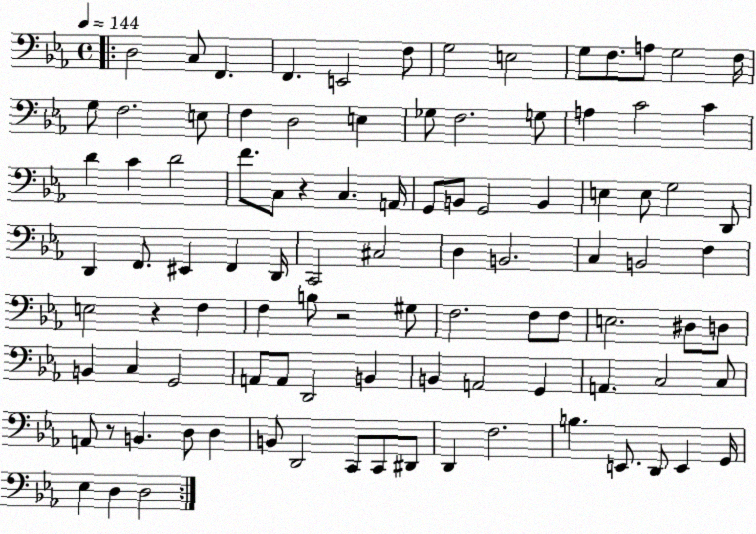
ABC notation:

X:1
T:
M:C
L:1/8
Q:1/4=144
K:Eb clef=bass
|: D,4 C, F,,3 | F,,3 =E,,4 F, | G,4 =E,4 | G, F,3/2 =A, G,4 F,/2 |
G, F,6 =E, | F,2 D,4 =E,2 | _G, F,6 =G, | =A,2 C4 C2 |
D2 C2 D4 | F3/2 C, z2 C,3 =A,,/2 | G,, =B,, G,,4 =B,,2 | =E,2 =E, G,4 D,, |
D,,2 F,,3/2 ^E,,2 F,,2 D,,/2 | C,,4 ^C,4 | D,2 =B,,6 | C,2 =B,,4 F,2 |
=E,4 z2 F,2 | F,2 =B, z4 ^G, | F,6 F, F, | =E,6 ^D, =D, |
=B,,2 C,2 G,,4 | =A,, =A,, D,,4 =B,,2 | =B,,2 =A,,4 G,,2 | =A,,3 C,4 C, |
=A,, z =B,,3 D, D,2 | =B,, D,,4 C,, C,, ^D,, | D,,2 F,6 | =B,3 =E,,3/2 D,, =E,,2 G,,/2 |
E,2 D,2 D,4 :|